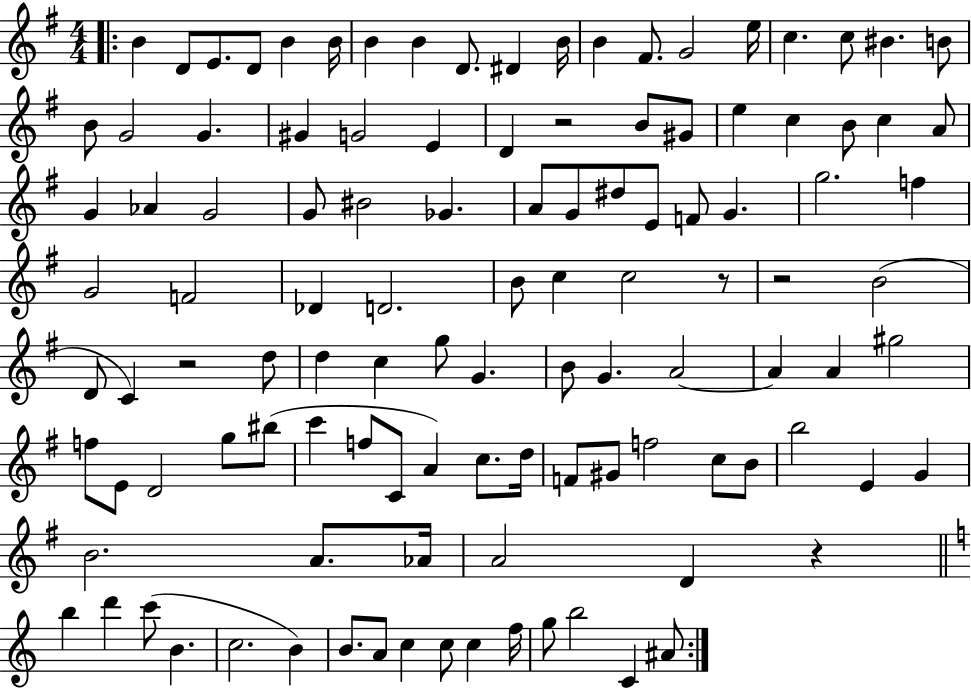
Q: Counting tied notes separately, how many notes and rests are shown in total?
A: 113